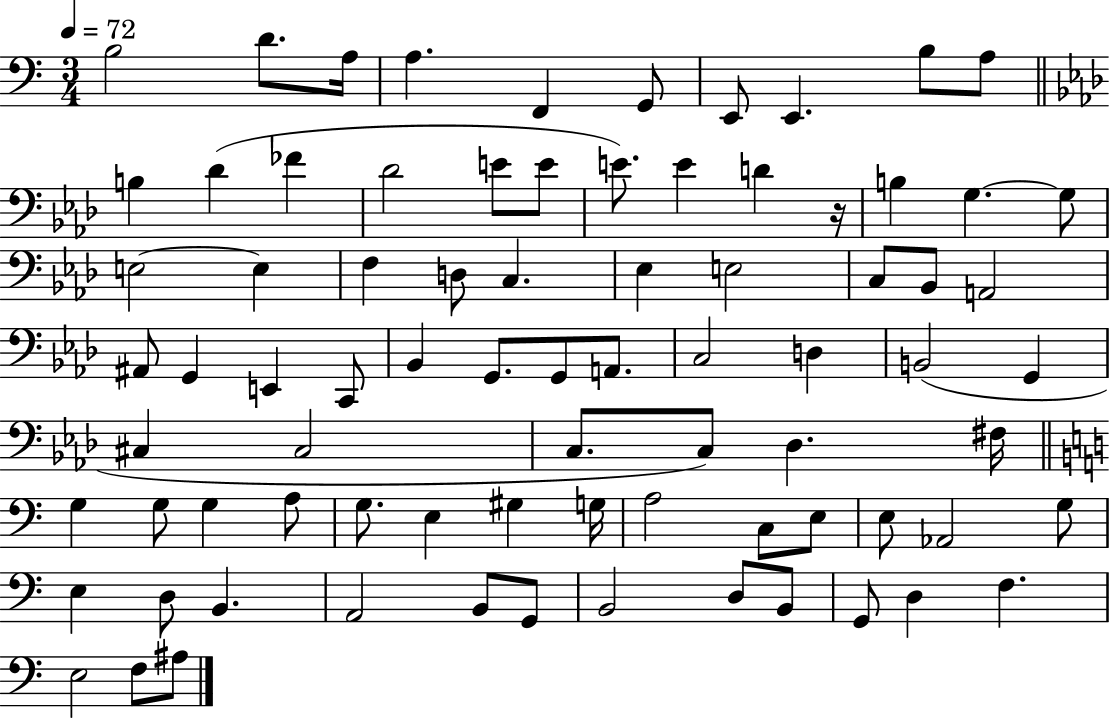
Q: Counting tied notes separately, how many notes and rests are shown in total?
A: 80